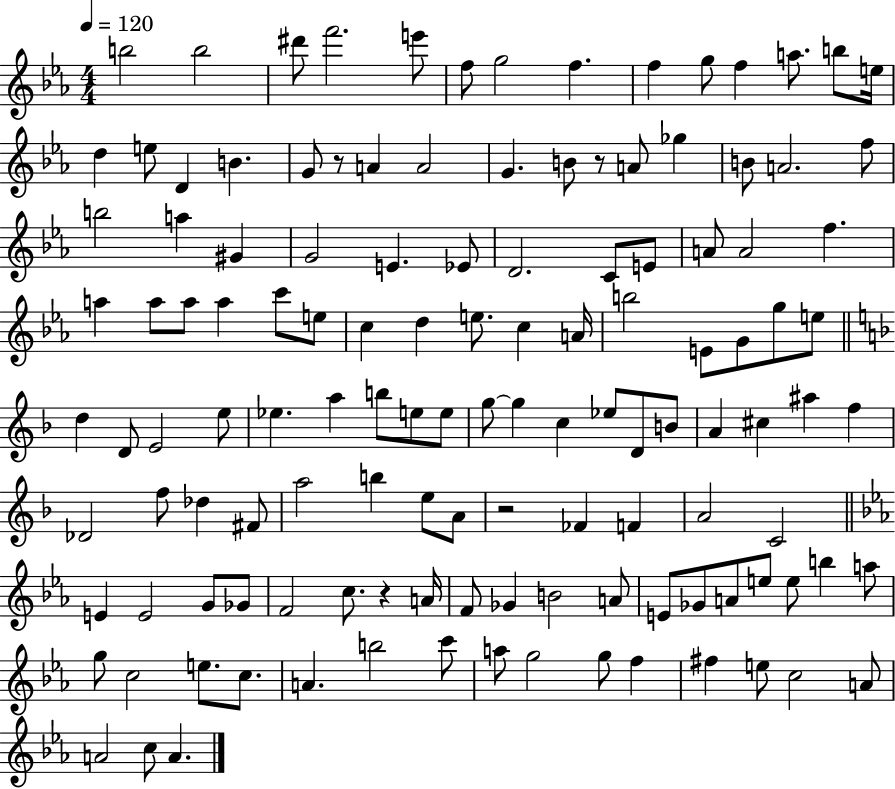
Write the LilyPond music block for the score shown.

{
  \clef treble
  \numericTimeSignature
  \time 4/4
  \key ees \major
  \tempo 4 = 120
  b''2 b''2 | dis'''8 f'''2. e'''8 | f''8 g''2 f''4. | f''4 g''8 f''4 a''8. b''8 e''16 | \break d''4 e''8 d'4 b'4. | g'8 r8 a'4 a'2 | g'4. b'8 r8 a'8 ges''4 | b'8 a'2. f''8 | \break b''2 a''4 gis'4 | g'2 e'4. ees'8 | d'2. c'8 e'8 | a'8 a'2 f''4. | \break a''4 a''8 a''8 a''4 c'''8 e''8 | c''4 d''4 e''8. c''4 a'16 | b''2 e'8 g'8 g''8 e''8 | \bar "||" \break \key d \minor d''4 d'8 e'2 e''8 | ees''4. a''4 b''8 e''8 e''8 | g''8~ g''4 c''4 ees''8 d'8 b'8 | a'4 cis''4 ais''4 f''4 | \break des'2 f''8 des''4 fis'8 | a''2 b''4 e''8 a'8 | r2 fes'4 f'4 | a'2 c'2 | \break \bar "||" \break \key ees \major e'4 e'2 g'8 ges'8 | f'2 c''8. r4 a'16 | f'8 ges'4 b'2 a'8 | e'8 ges'8 a'8 e''8 e''8 b''4 a''8 | \break g''8 c''2 e''8. c''8. | a'4. b''2 c'''8 | a''8 g''2 g''8 f''4 | fis''4 e''8 c''2 a'8 | \break a'2 c''8 a'4. | \bar "|."
}